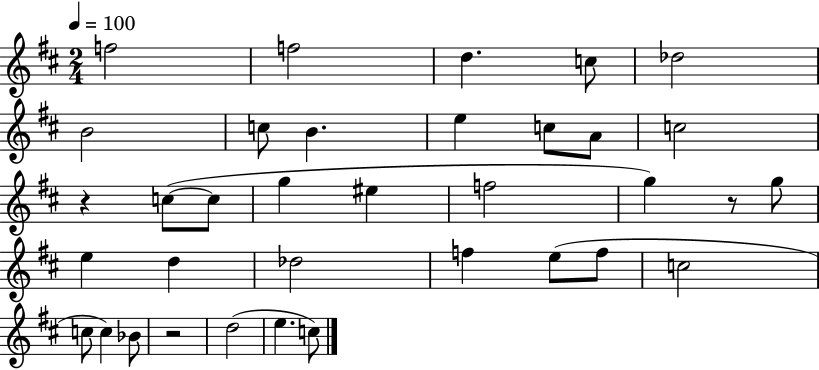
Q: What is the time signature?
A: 2/4